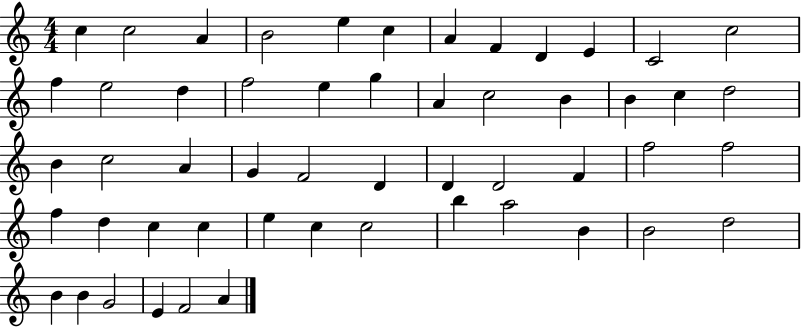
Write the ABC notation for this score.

X:1
T:
M:4/4
L:1/8
K:C
c2 c4 A2 | B4 e2 c2 | A2 F2 D2 E2 | C4 c4 |
f2 e4 d2 | f4 e2 g2 | A2 c4 B2 | B2 c2 d4 |
B2 c4 A2 | G2 F4 D2 | D2 D4 F2 | f4 f4 |
f2 d2 c2 c2 | e2 c2 c4 | b2 a4 B2 | B4 d4 |
B2 B2 G4 | E2 F4 A2 |]